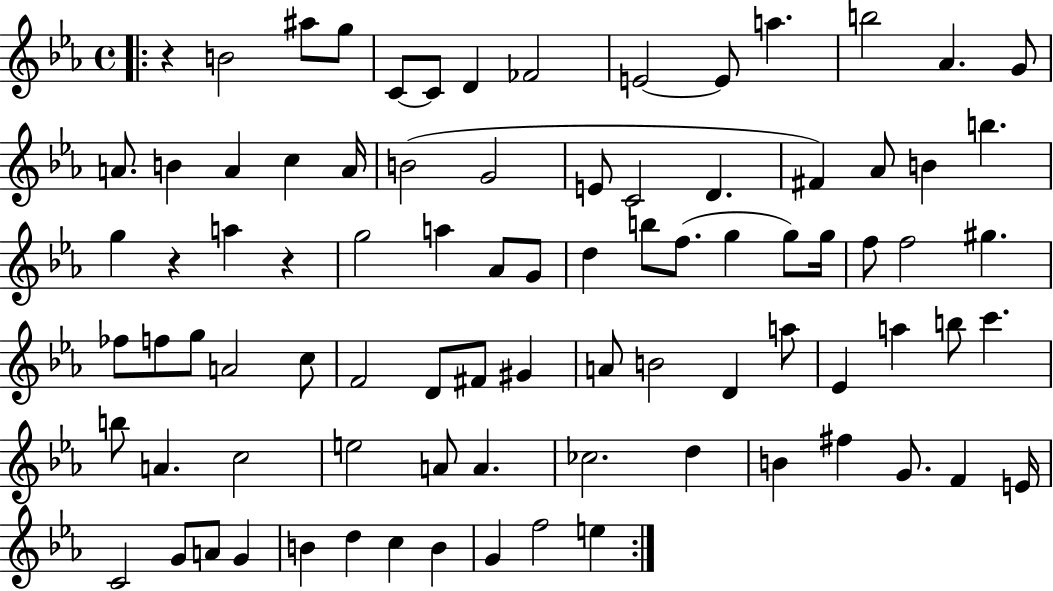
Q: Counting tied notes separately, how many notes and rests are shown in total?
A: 86